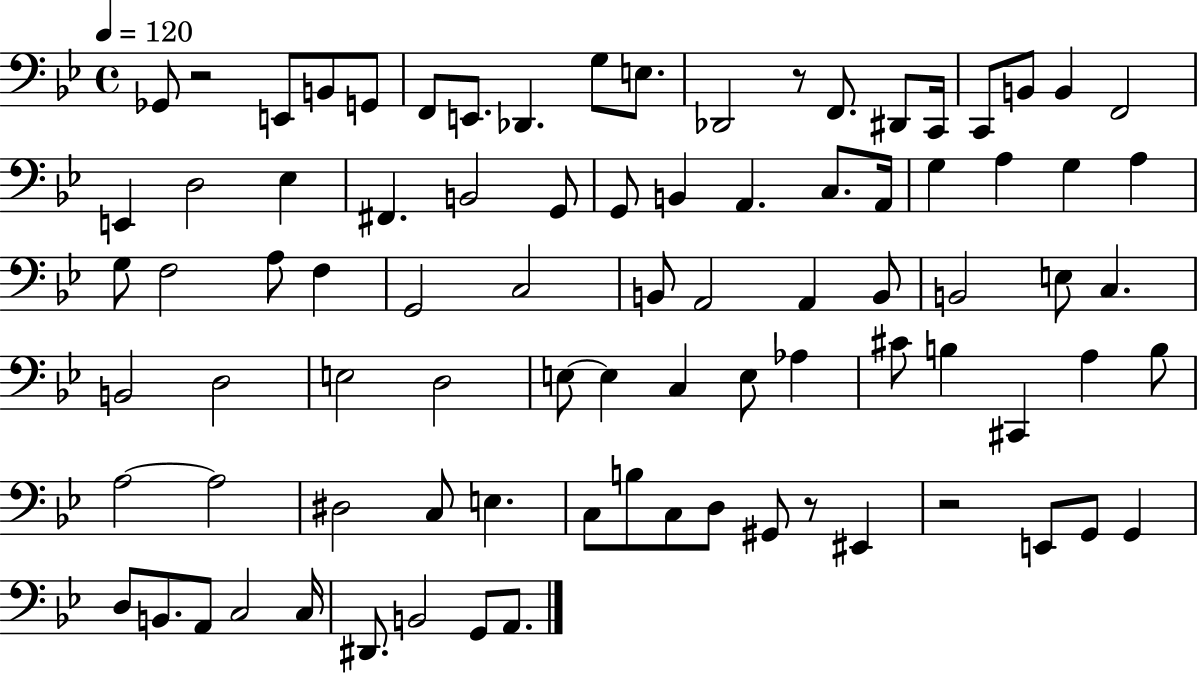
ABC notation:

X:1
T:
M:C
L:1/8
Q:1/4=120
K:Bb clef=bass
_G,, z4 =E,, =B,, =G,, | F,, =E,,3/2 _D,,3 G, =E,3/2 | _D,,4 z F,,3/2 ^D,, C,,/2 | C,, =B,, =B,,2 F,,4 |
=E,,2 D,4 _E,2 | ^F,,3 =B,,4 G,, | G,, =B,,2 A,,3 C,3/2 A,,/2 | G,2 A,2 G,2 A,2 |
G, F,4 A, F,2 | G,,4 C,4 | =B,, A,,4 A,,2 =B,, | =B,,4 =E, C,3 |
=B,,4 D,4 | =E,4 D,4 | =E,- =E,2 C,2 =E, _A,2 | ^C =B,2 ^C,,2 A,2 =B, |
A,4- A,4 | ^D,4 C, =E,3 | C, =B, C, D, ^G,, z ^E,,2 | z4 =E,, G,, G,,2 |
D, =B,,3/2 A,, C,4 C,/2 | ^D,,3/2 =B,,4 G,, A,,3/2 |]